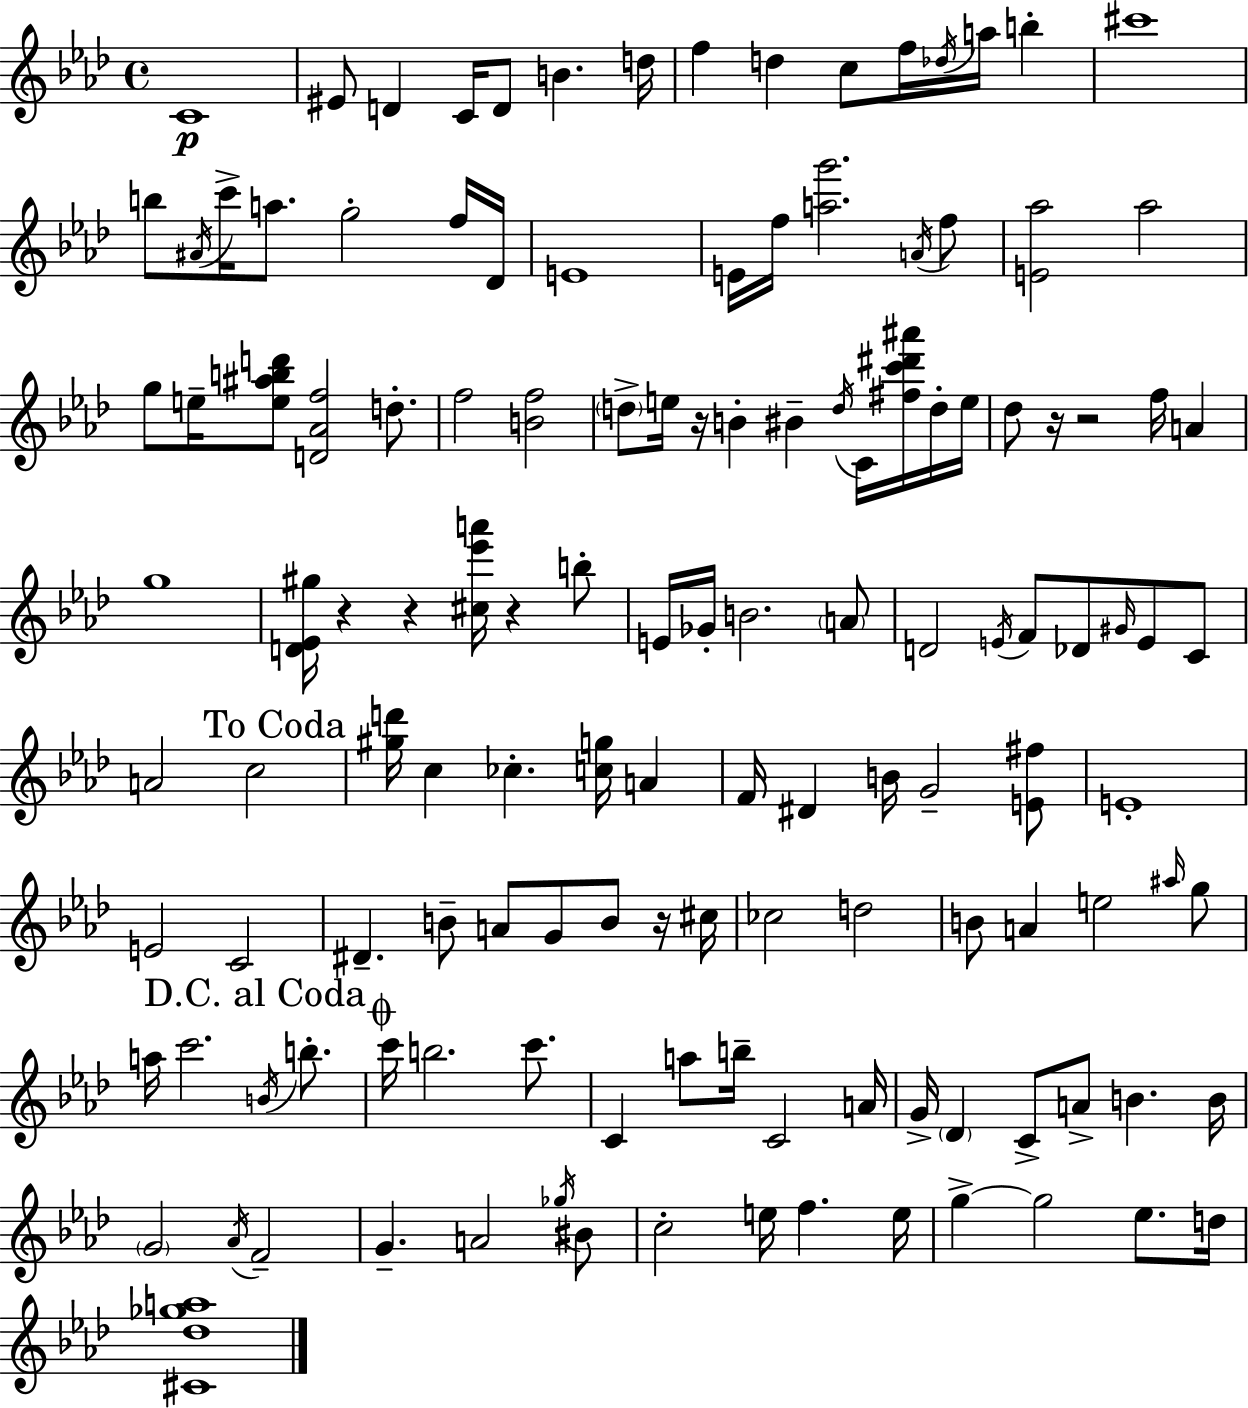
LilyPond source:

{
  \clef treble
  \time 4/4
  \defaultTimeSignature
  \key aes \major
  c'1\p | eis'8 d'4 c'16 d'8 b'4. d''16 | f''4 d''4 c''8 f''16 \acciaccatura { des''16 } a''16 b''4-. | cis'''1 | \break b''8 \acciaccatura { ais'16 } c'''16-> a''8. g''2-. f''16 des'16 | e'1 | e'16 f''16 <a'' g'''>2. \acciaccatura { a'16 } f''8 | <e' aes''>2 aes''2 | \break g''8 e''16-- <e'' ais'' b'' d'''>8 <d' aes' f''>2 d''8.-. | f''2 <b' f''>2 | \parenthesize d''8-> e''16 r16 b'4-. bis'4-- \acciaccatura { d''16 } c'16 <fis'' c''' dis''' ais'''>16 d''16-. e''16 | des''8 r16 r2 f''16 a'4 | \break g''1 | <d' ees' gis''>16 r4 r4 <cis'' ees''' a'''>16 r4 b''8-. | e'16 ges'16-. b'2. \parenthesize a'8 | d'2 \acciaccatura { e'16 } f'8 des'8 \grace { gis'16 } e'8 c'8 | \break a'2 c''2 | \once \override Score.RehearsalMark.break-visibility = #begin-of-line-invisible \once \override Score.RehearsalMark.self-alignment-X = #RIGHT \mark "To Coda" <gis'' d'''>16 c''4 ces''4.-. <c'' g''>16 a'4 | f'16 dis'4 b'16 g'2-- <e' fis''>8 | e'1-. | \break e'2 c'2 | dis'4.-- b'8-- a'8 g'8 b'8 r16 cis''16 | ces''2 d''2 | b'8 a'4 e''2 \grace { ais''16 } g''8 | \break a''16 c'''2. \acciaccatura { b'16 } b''8.-. | \once \override Score.RehearsalMark.break-visibility = #begin-of-line-invisible \once \override Score.RehearsalMark.self-alignment-X = #RIGHT \mark "D.C. al Coda" <>^\markup { \musicglyph "scripts.coda" } c'''16 b''2. c'''8. | c'4 a''8 b''16-- c'2 a'16 | g'16-> \parenthesize des'4 c'8-> a'8-> b'4. b'16 | \break \parenthesize g'2 \acciaccatura { aes'16 } f'2-- | g'4.-- a'2 \acciaccatura { ges''16 } bis'8 | c''2-. e''16 f''4. e''16 | g''4->~ g''2 ees''8. d''16 | \break <cis' des'' ges'' a''>1 | \bar "|."
}